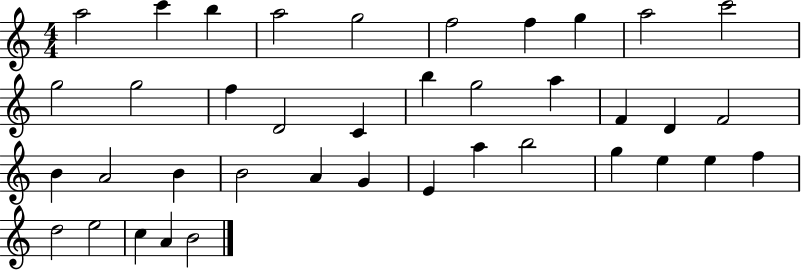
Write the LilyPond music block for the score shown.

{
  \clef treble
  \numericTimeSignature
  \time 4/4
  \key c \major
  a''2 c'''4 b''4 | a''2 g''2 | f''2 f''4 g''4 | a''2 c'''2 | \break g''2 g''2 | f''4 d'2 c'4 | b''4 g''2 a''4 | f'4 d'4 f'2 | \break b'4 a'2 b'4 | b'2 a'4 g'4 | e'4 a''4 b''2 | g''4 e''4 e''4 f''4 | \break d''2 e''2 | c''4 a'4 b'2 | \bar "|."
}